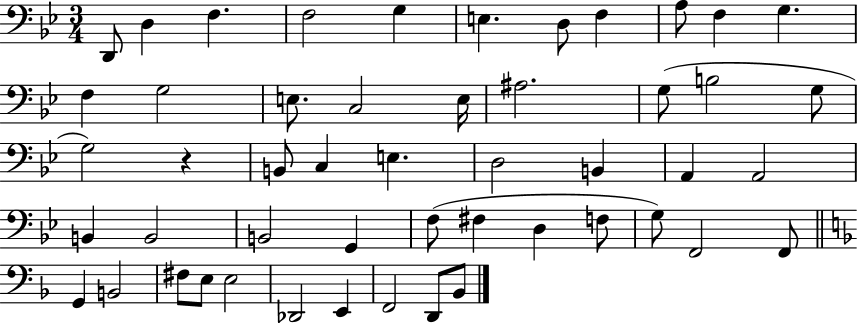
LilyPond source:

{
  \clef bass
  \numericTimeSignature
  \time 3/4
  \key bes \major
  d,8 d4 f4. | f2 g4 | e4. d8 f4 | a8 f4 g4. | \break f4 g2 | e8. c2 e16 | ais2. | g8( b2 g8 | \break g2) r4 | b,8 c4 e4. | d2 b,4 | a,4 a,2 | \break b,4 b,2 | b,2 g,4 | f8( fis4 d4 f8 | g8) f,2 f,8 | \break \bar "||" \break \key d \minor g,4 b,2 | fis8 e8 e2 | des,2 e,4 | f,2 d,8 bes,8 | \break \bar "|."
}